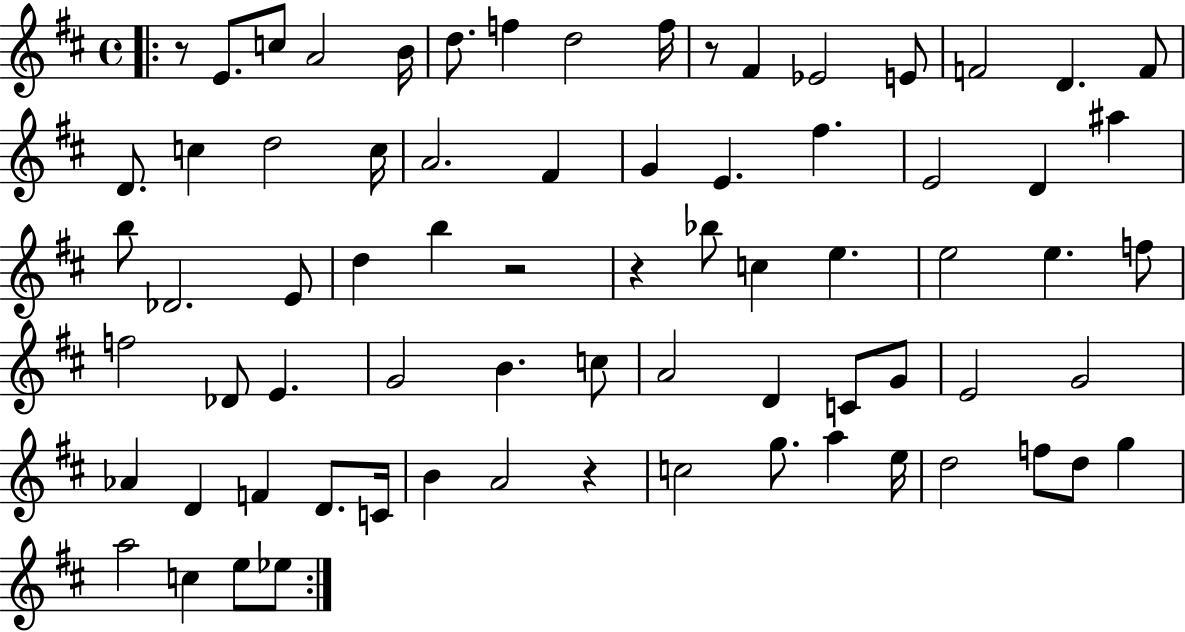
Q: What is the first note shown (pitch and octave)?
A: E4